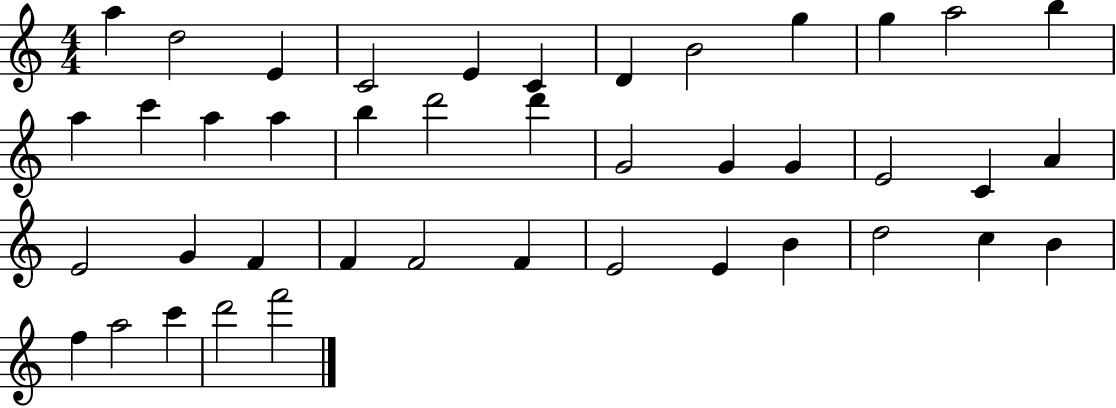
X:1
T:
M:4/4
L:1/8
K:C
a2 d4 E2 | C4 E2 C2 | D2 B4 g2 | g2 a4 b2 |
a2 c'2 a2 a2 | b2 d'4 d'2 | G4 G2 G2 | E4 C2 A2 |
E4 G2 F2 | F2 F4 F2 | E4 E2 B2 | d4 c2 B2 |
f2 a4 c'2 | d'4 f'4 |]